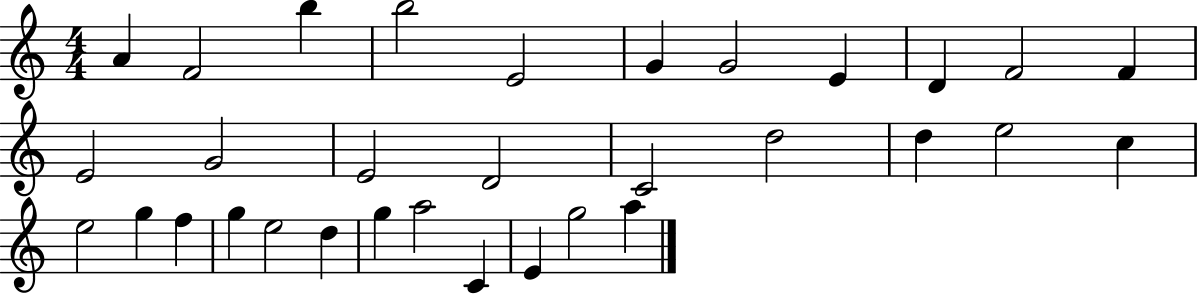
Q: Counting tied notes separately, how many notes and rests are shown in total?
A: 32